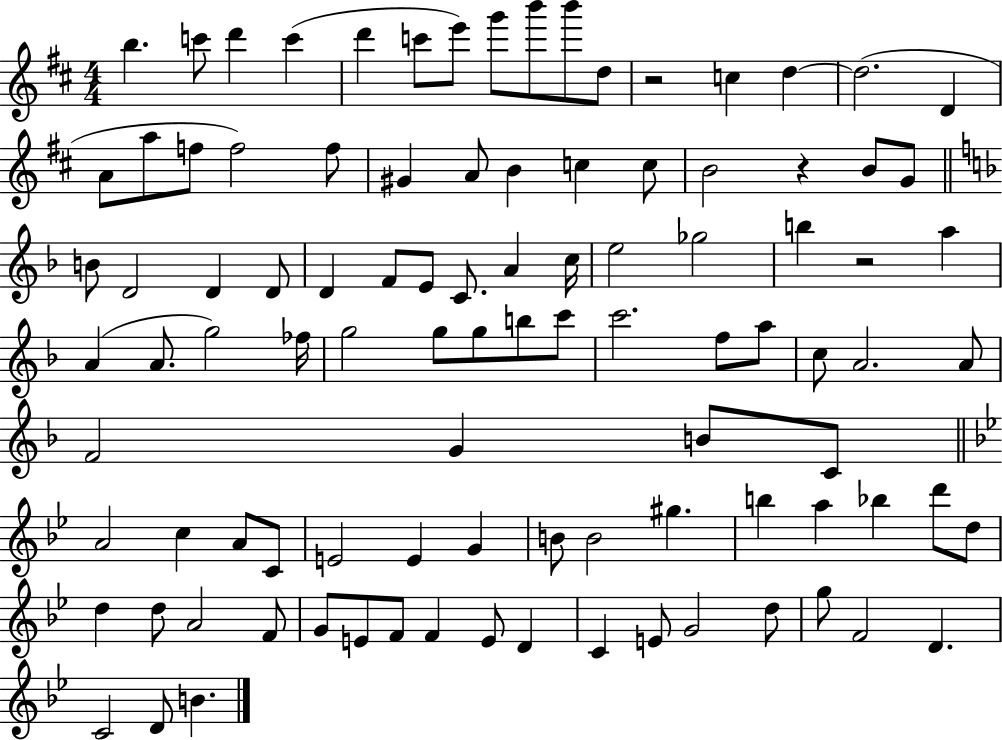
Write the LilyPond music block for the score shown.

{
  \clef treble
  \numericTimeSignature
  \time 4/4
  \key d \major
  b''4. c'''8 d'''4 c'''4( | d'''4 c'''8 e'''8) g'''8 b'''8 b'''8 d''8 | r2 c''4 d''4~ | d''2.( d'4 | \break a'8 a''8 f''8 f''2) f''8 | gis'4 a'8 b'4 c''4 c''8 | b'2 r4 b'8 g'8 | \bar "||" \break \key d \minor b'8 d'2 d'4 d'8 | d'4 f'8 e'8 c'8. a'4 c''16 | e''2 ges''2 | b''4 r2 a''4 | \break a'4( a'8. g''2) fes''16 | g''2 g''8 g''8 b''8 c'''8 | c'''2. f''8 a''8 | c''8 a'2. a'8 | \break f'2 g'4 b'8 c'8 | \bar "||" \break \key bes \major a'2 c''4 a'8 c'8 | e'2 e'4 g'4 | b'8 b'2 gis''4. | b''4 a''4 bes''4 d'''8 d''8 | \break d''4 d''8 a'2 f'8 | g'8 e'8 f'8 f'4 e'8 d'4 | c'4 e'8 g'2 d''8 | g''8 f'2 d'4. | \break c'2 d'8 b'4. | \bar "|."
}